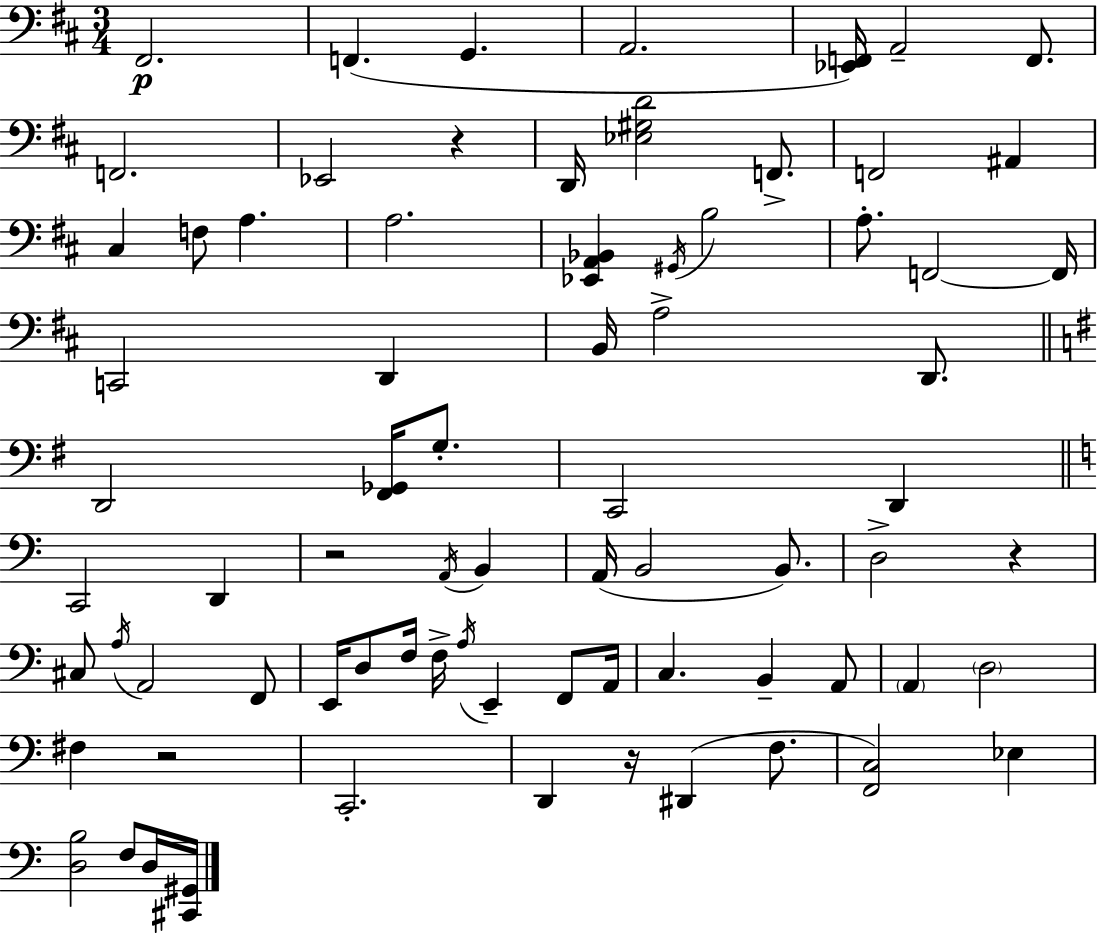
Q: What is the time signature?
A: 3/4